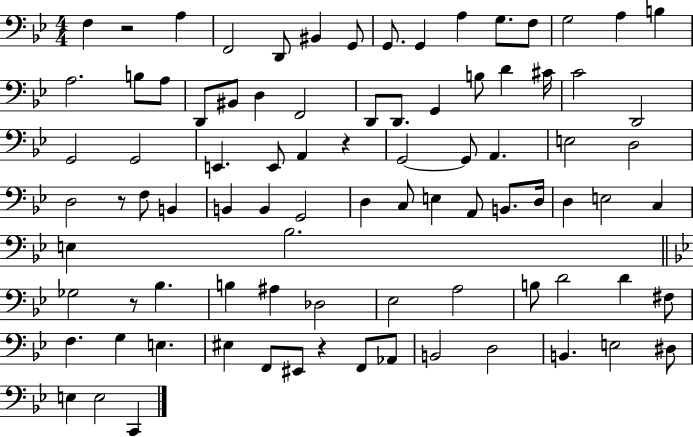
F3/q R/h A3/q F2/h D2/e B#2/q G2/e G2/e. G2/q A3/q G3/e. F3/e G3/h A3/q B3/q A3/h. B3/e A3/e D2/e B#2/e D3/q F2/h D2/e D2/e. G2/q B3/e D4/q C#4/s C4/h D2/h G2/h G2/h E2/q. E2/e A2/q R/q G2/h G2/e A2/q. E3/h D3/h D3/h R/e F3/e B2/q B2/q B2/q G2/h D3/q C3/e E3/q A2/e B2/e. D3/s D3/q E3/h C3/q E3/q Bb3/h. Gb3/h R/e Bb3/q. B3/q A#3/q Db3/h Eb3/h A3/h B3/e D4/h D4/q F#3/e F3/q. G3/q E3/q. E#3/q F2/e E#2/e R/q F2/e Ab2/e B2/h D3/h B2/q. E3/h D#3/e E3/q E3/h C2/q